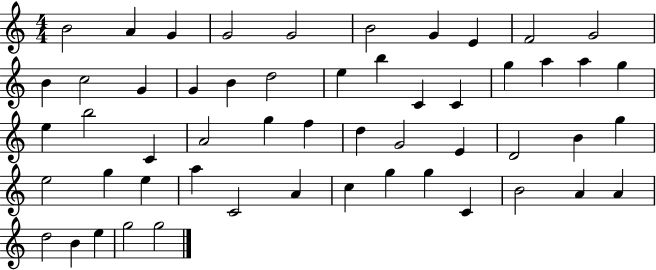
{
  \clef treble
  \numericTimeSignature
  \time 4/4
  \key c \major
  b'2 a'4 g'4 | g'2 g'2 | b'2 g'4 e'4 | f'2 g'2 | \break b'4 c''2 g'4 | g'4 b'4 d''2 | e''4 b''4 c'4 c'4 | g''4 a''4 a''4 g''4 | \break e''4 b''2 c'4 | a'2 g''4 f''4 | d''4 g'2 e'4 | d'2 b'4 g''4 | \break e''2 g''4 e''4 | a''4 c'2 a'4 | c''4 g''4 g''4 c'4 | b'2 a'4 a'4 | \break d''2 b'4 e''4 | g''2 g''2 | \bar "|."
}